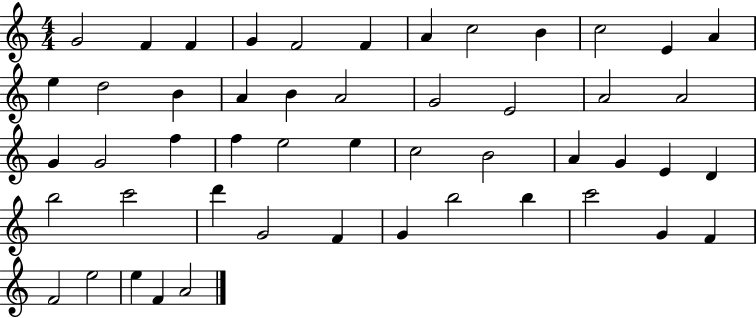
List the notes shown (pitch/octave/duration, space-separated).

G4/h F4/q F4/q G4/q F4/h F4/q A4/q C5/h B4/q C5/h E4/q A4/q E5/q D5/h B4/q A4/q B4/q A4/h G4/h E4/h A4/h A4/h G4/q G4/h F5/q F5/q E5/h E5/q C5/h B4/h A4/q G4/q E4/q D4/q B5/h C6/h D6/q G4/h F4/q G4/q B5/h B5/q C6/h G4/q F4/q F4/h E5/h E5/q F4/q A4/h